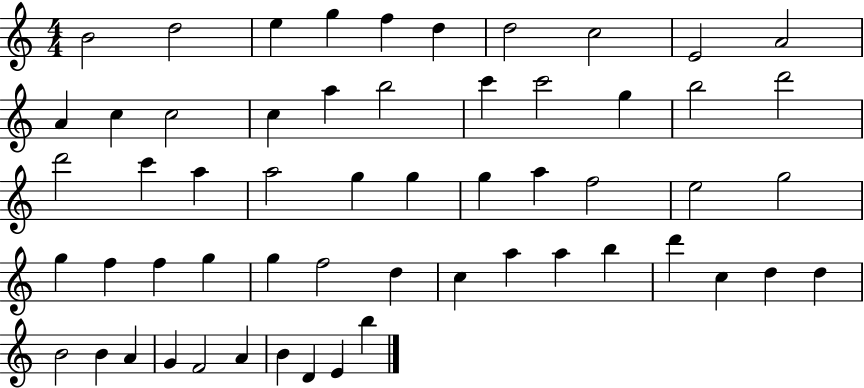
X:1
T:
M:4/4
L:1/8
K:C
B4 d4 | e2 g2 f2 d2 | d4 c4 | E4 A4 |
A2 c2 c4 | c2 a2 b4 | c'2 c'4 g2 | b4 d'4 |
d'4 c'2 a2 | a4 g2 g2 | g2 a2 f4 | e4 g4 |
g2 f2 f2 g2 | g2 f4 d2 | c2 a2 a2 b2 | d'2 c2 d2 d2 |
B4 B2 A2 | G2 F4 A2 | B2 D2 E2 b2 |]